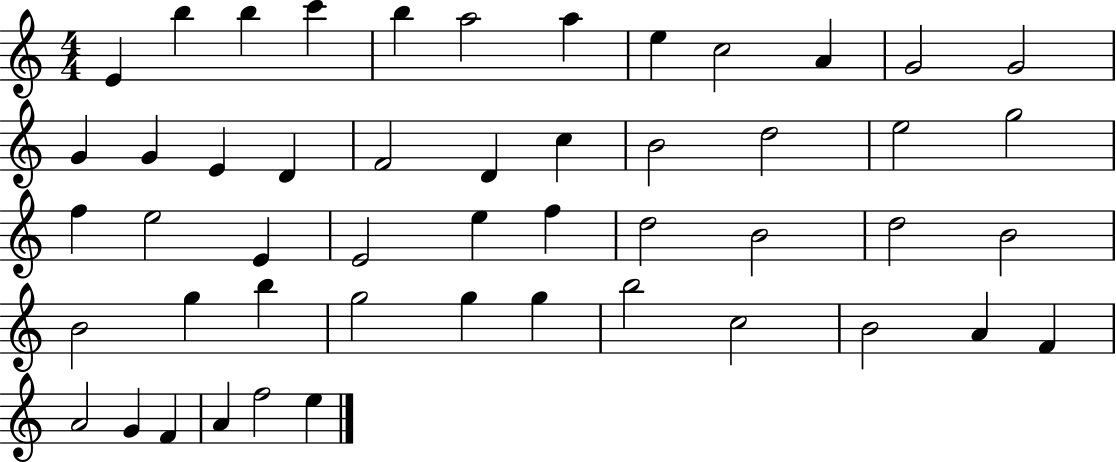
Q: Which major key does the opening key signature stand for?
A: C major